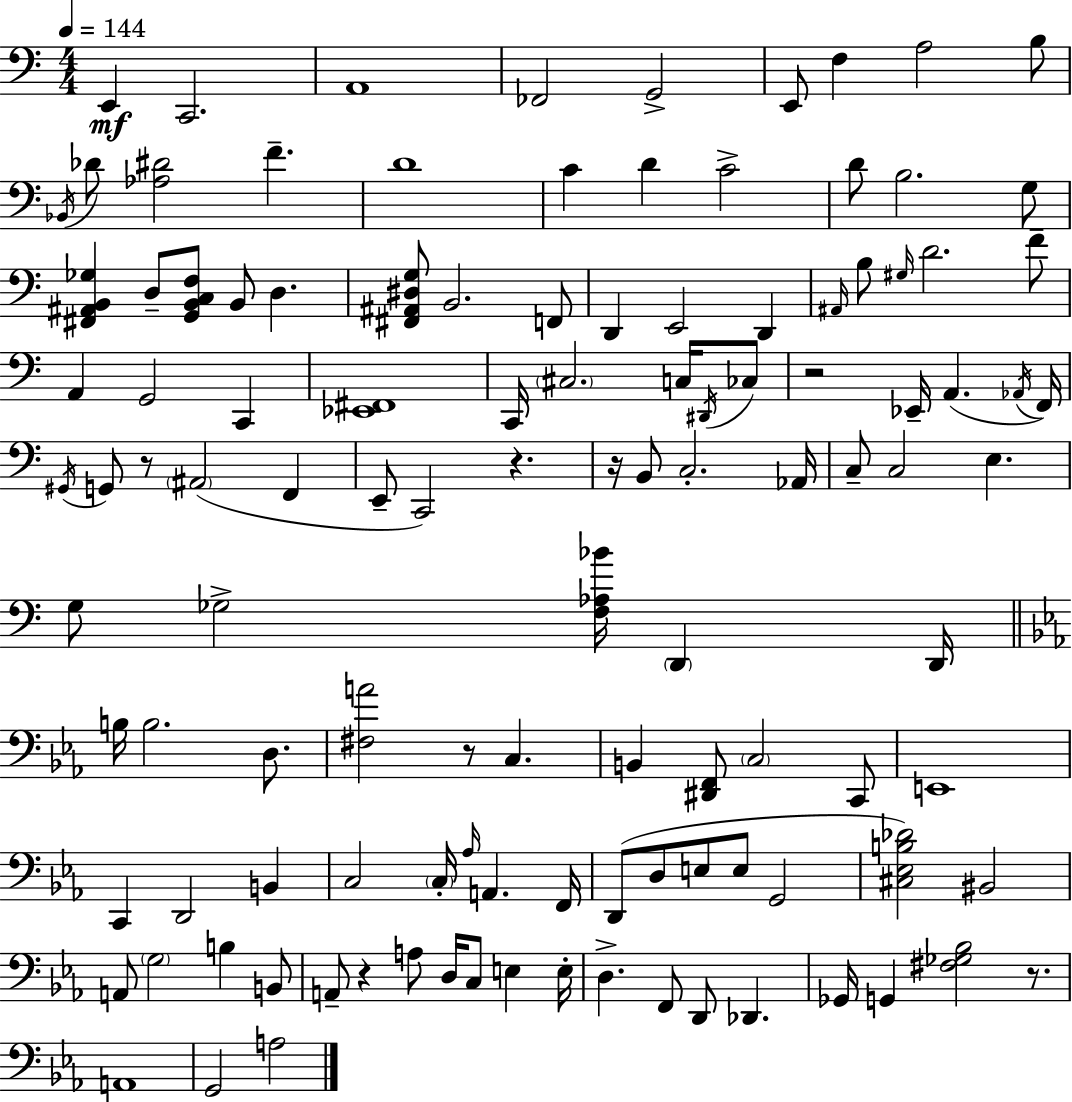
{
  \clef bass
  \numericTimeSignature
  \time 4/4
  \key c \major
  \tempo 4 = 144
  e,4\mf c,2. | a,1 | fes,2 g,2-> | e,8 f4 a2 b8 | \break \acciaccatura { bes,16 } des'8 <aes dis'>2 f'4.-- | d'1 | c'4 d'4 c'2-> | d'8 b2. g8 | \break <fis, ais, b, ges>4 d8-- <g, b, c f>8 b,8 d4. | <fis, ais, dis g>8 b,2. f,8 | d,4 e,2 d,4 | \grace { ais,16 } b8 \grace { gis16 } d'2. f'8-- | \break a,4 g,2 c,4 | <ees, fis,>1 | c,16 \parenthesize cis2. c16 \acciaccatura { dis,16 } ces8 | r2 ees,16-- a,4.( \acciaccatura { aes,16 } f,16) | \break \acciaccatura { gis,16 } g,8 r8 \parenthesize ais,2( f,4 | e,8-- c,2) r4. | r16 b,8 c2.-. aes,16 | c8-- c2 e4. | \break g8 ges2-> <f aes bes'>16 \parenthesize d,4 d,16 | \bar "||" \break \key ees \major b16 b2. d8. | <fis a'>2 r8 c4. | b,4 <dis, f,>8 \parenthesize c2 c,8 | e,1 | \break c,4 d,2 b,4 | c2 \parenthesize c16-. \grace { aes16 } a,4. f,16 | d,8( d8 e8 e8 g,2 | <cis ees b des'>2) bis,2 | \break a,8 \parenthesize g2 b4 b,8 | a,8-- r4 a8 d16 c8 e4 e16-. | d4.-> f,8 d,8 des,4. | ges,16 g,4 <fis ges bes>2 r8. | \break a,1 | g,2 a2 | \bar "|."
}